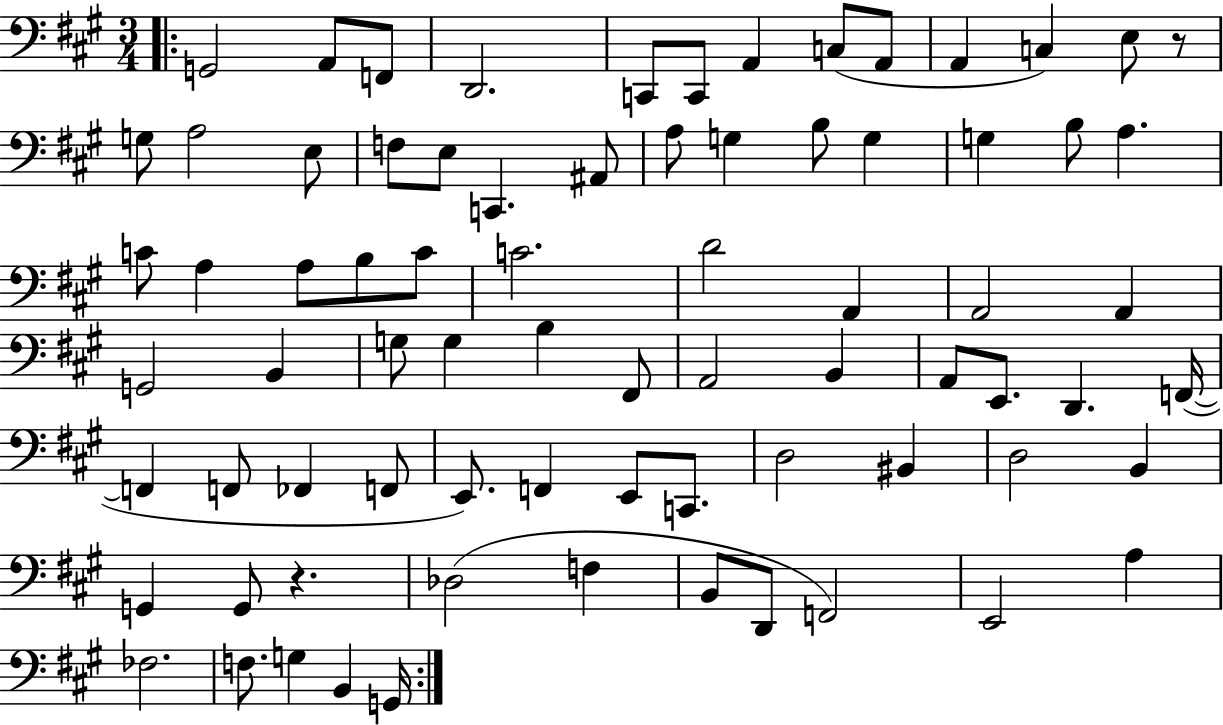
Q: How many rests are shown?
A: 2